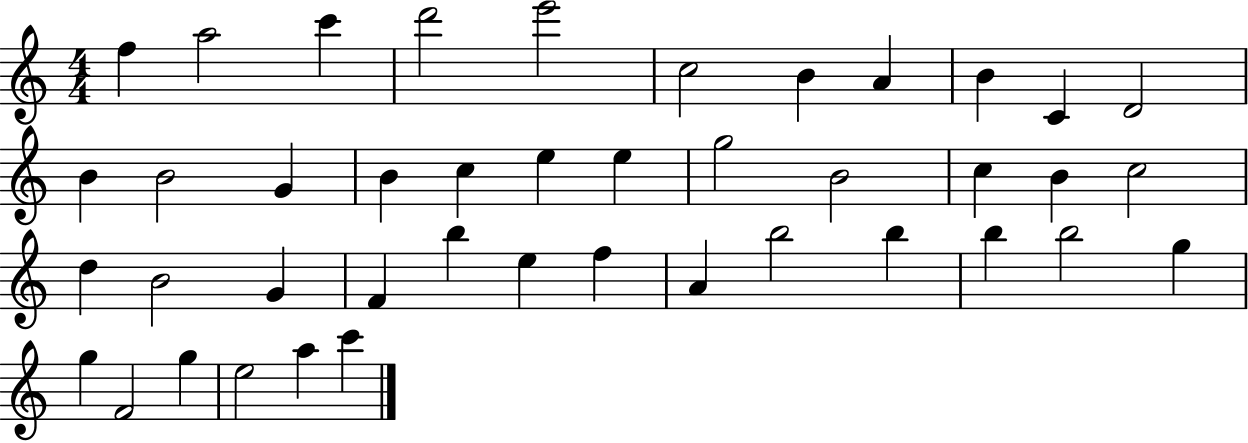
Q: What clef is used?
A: treble